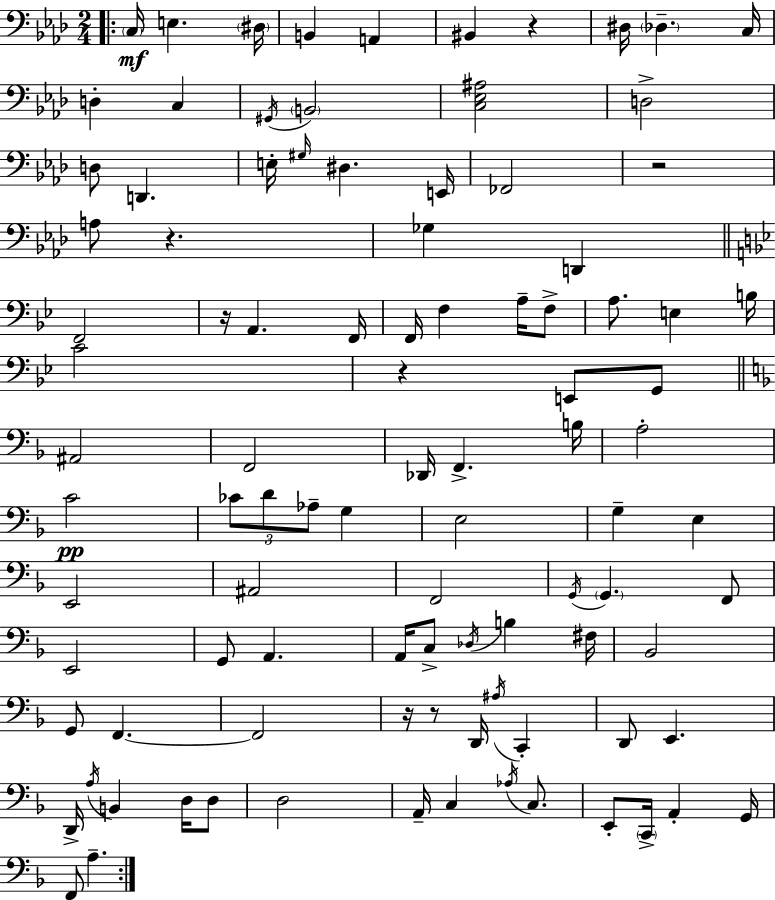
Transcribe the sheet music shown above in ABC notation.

X:1
T:
M:2/4
L:1/8
K:Fm clef=bass
|: !mf!C,/2 =E,3 ^D,/2 | =B,,2 =A,,2 | ^B,,2 z2 | ^D,/2 !tenuto!_D,3 C,/2 |
.=D,2 C,2 | {/^G,,/2} =B,,4 | [C,E,^A,]4 | !accent!=D,4 |
=D, =D,,3 | .=E,/2 {^G,/2} ^D,3 =E,,/2 | _F,,4 | z4 |
=A, z3 | _G,2 =D,,2 ||
K:Bb clef=bass
F,,4 | z/2 A,,3 F,,/2 | F,,/2 F,2 !tenuto!A,/2 !accent!F, | A,3/2 =E,2 =B,/2 |
C4 | z2 =E,, G,, ||
K:F clef=bass
^A,,4 | F,,4 | _D,,/2 !accent!F,,3 =B,/2 | .A,4 |
!pp!C4 | (3_C D !tenuto!_A, G,2 | E,4 | !tenuto!G,2 E,2 |
E,,4 | ^A,,4 | F,,4 | {/G,,/2} G,,3 F,, |
E,,4 | G,, A,,3 | A,,/2 !accent!C, {/_D,/2} =B,2 ^F,/2 | B,,4 |
G,, F,,3- | F,,4 | z/2 z D,,/2 {/^A,/2} .C,,2 | D,, E,,3 |
!accent!D,,/2 {/A,/2} =B,,2 D,/2 D, | D,4 | !tenuto!A,,/2 C,2 {/_A,/2} C,3/2 | .E,, !accent!C,,/2 .A,,2 G,,/2 |
F,, !tenuto!A,3 :|